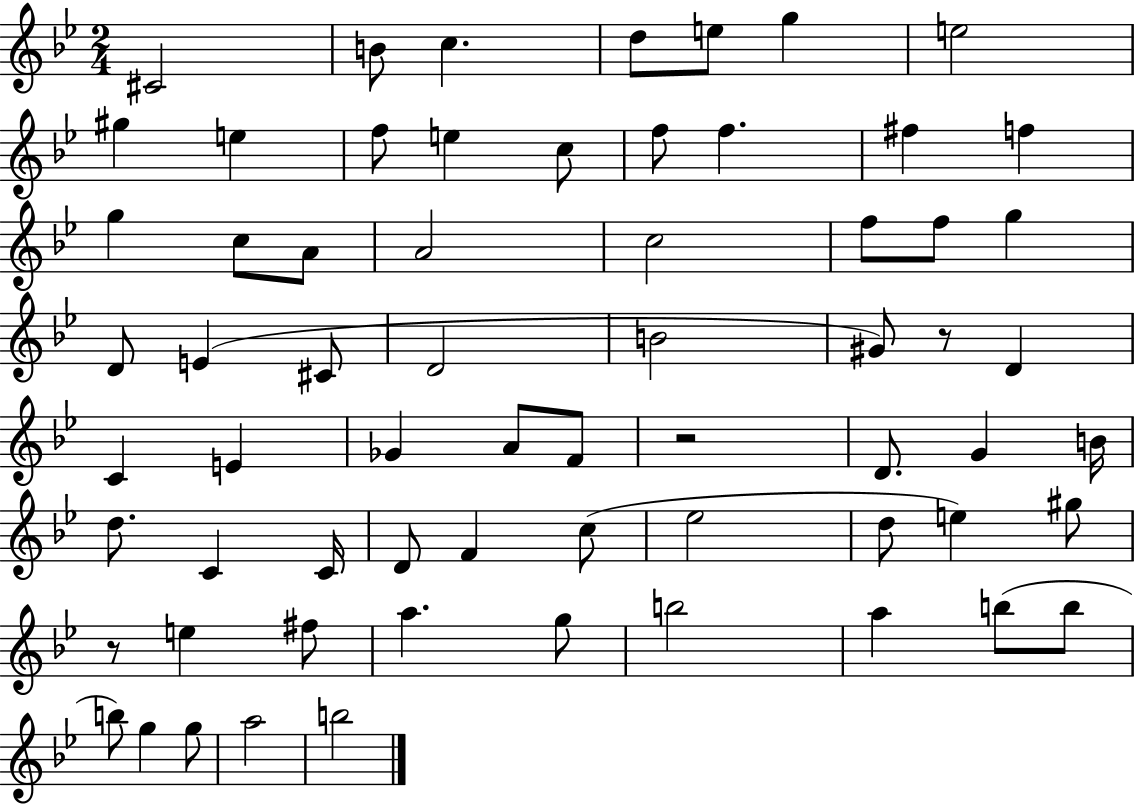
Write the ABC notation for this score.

X:1
T:
M:2/4
L:1/8
K:Bb
^C4 | =B c3 | d =e g2 | =e4 |
^g2 =e2 | f =e2 c | f f3 | ^f2 =f2 |
g2 c A | A4 | c4 | f f g2 |
D (=E2 ^C | D4 | =B4 | ^G) z D2 |
C2 =E2 | _G2 A F | z4 | D3/2 G2 =B/2 |
d3/2 C2 C/2 | D F2 (c | e4 | d =e2) ^g |
z =e2 ^f | a3 g | =b4 | a2 (=b =b |
=b) g2 g | a4 | =b4 |]